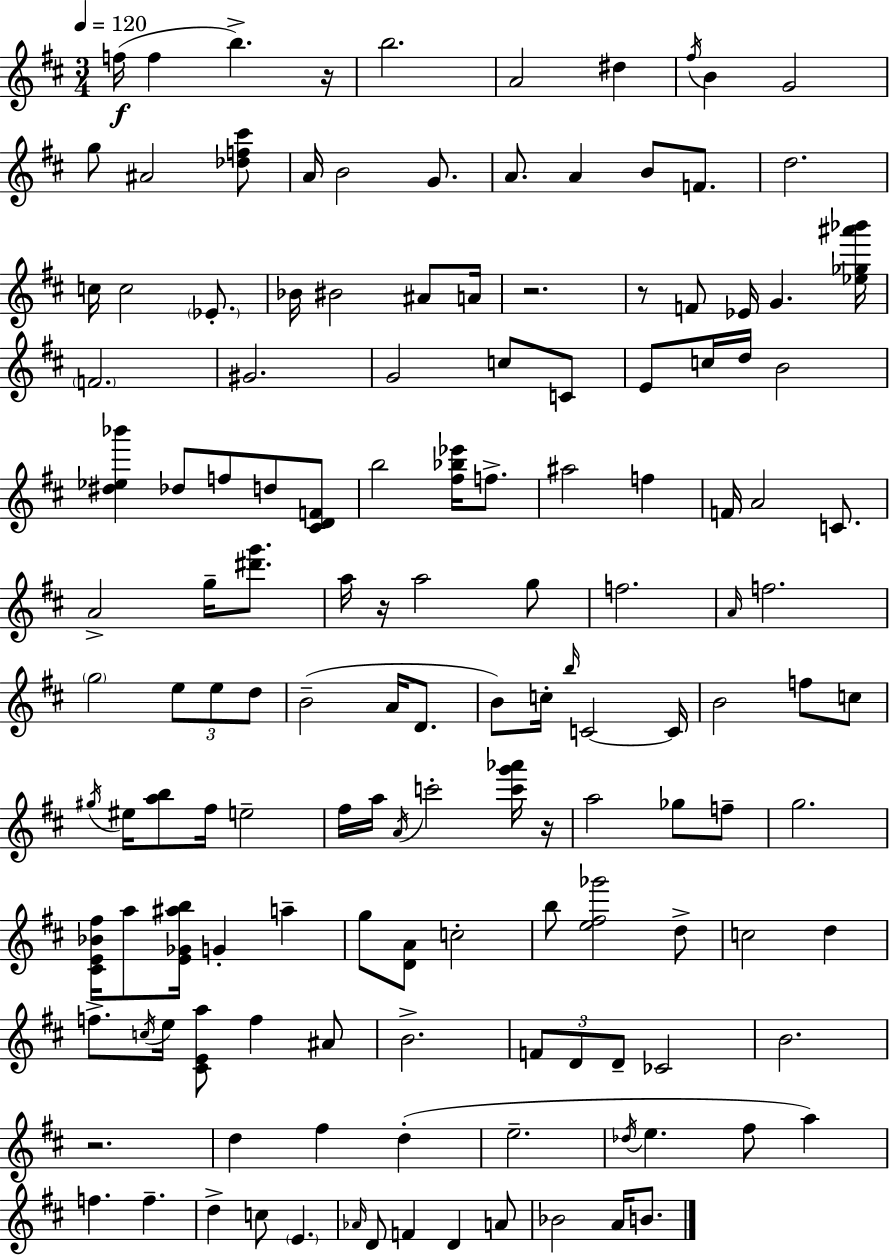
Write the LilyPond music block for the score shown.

{
  \clef treble
  \numericTimeSignature
  \time 3/4
  \key d \major
  \tempo 4 = 120
  f''16(\f f''4 b''4.->) r16 | b''2. | a'2 dis''4 | \acciaccatura { fis''16 } b'4 g'2 | \break g''8 ais'2 <des'' f'' cis'''>8 | a'16 b'2 g'8. | a'8. a'4 b'8 f'8. | d''2. | \break c''16 c''2 \parenthesize ees'8.-. | bes'16 bis'2 ais'8 a'16 | r2. | r8 f'8 ees'16 g'4. <ees'' ges'' ais''' bes'''>16 | \break \parenthesize f'2. | gis'2. | g'2 c''8 c'8 | e'8 c''16 d''16 b'2 | \break <dis'' ees'' bes'''>4 des''8 f''8 d''8 <cis' d' f'>8 | b''2 <fis'' bes'' ees'''>16 f''8.-> | ais''2 f''4 | f'16 a'2 c'8. | \break a'2-> g''16-- <dis''' g'''>8. | a''16 r16 a''2 g''8 | f''2. | \grace { a'16 } f''2. | \break \parenthesize g''2 \tuplet 3/2 { e''8 e''8 d''8 } | b'2--( a'16 d'8. | b'8) c''16-. \grace { b''16 } c'2~ c'16 | b'2 f''8 c''8 | \break \acciaccatura { gis''16 } eis''16 <a'' b''>8 fis''16 e''2-- | fis''16 a''16 \acciaccatura { a'16 } c'''2-. <c''' g''' aes'''>16 r16 | a''2 ges''8 f''8-- | g''2. | \break <cis' e' bes' fis''>16 a''8 <e' ges' ais'' b''>16 g'4-. a''4-- | g''8 <d' a'>8 c''2-. | b''8 <e'' fis'' ges'''>2 d''8-> | c''2 d''4 | \break f''8.-> \acciaccatura { c''16 } e''16 <cis' e' a''>8 f''4 ais'8 | b'2.-> | \tuplet 3/2 { f'8 d'8 d'8-- } ces'2 | b'2. | \break r2. | d''4 fis''4 d''4-.( | e''2.-- | \acciaccatura { des''16 } e''4. fis''8 a''4) | \break f''4. f''4.-- | d''4-> c''8 \parenthesize e'4. | \grace { aes'16 } d'8 f'4 d'4 a'8 | bes'2 a'16 b'8. | \break \bar "|."
}